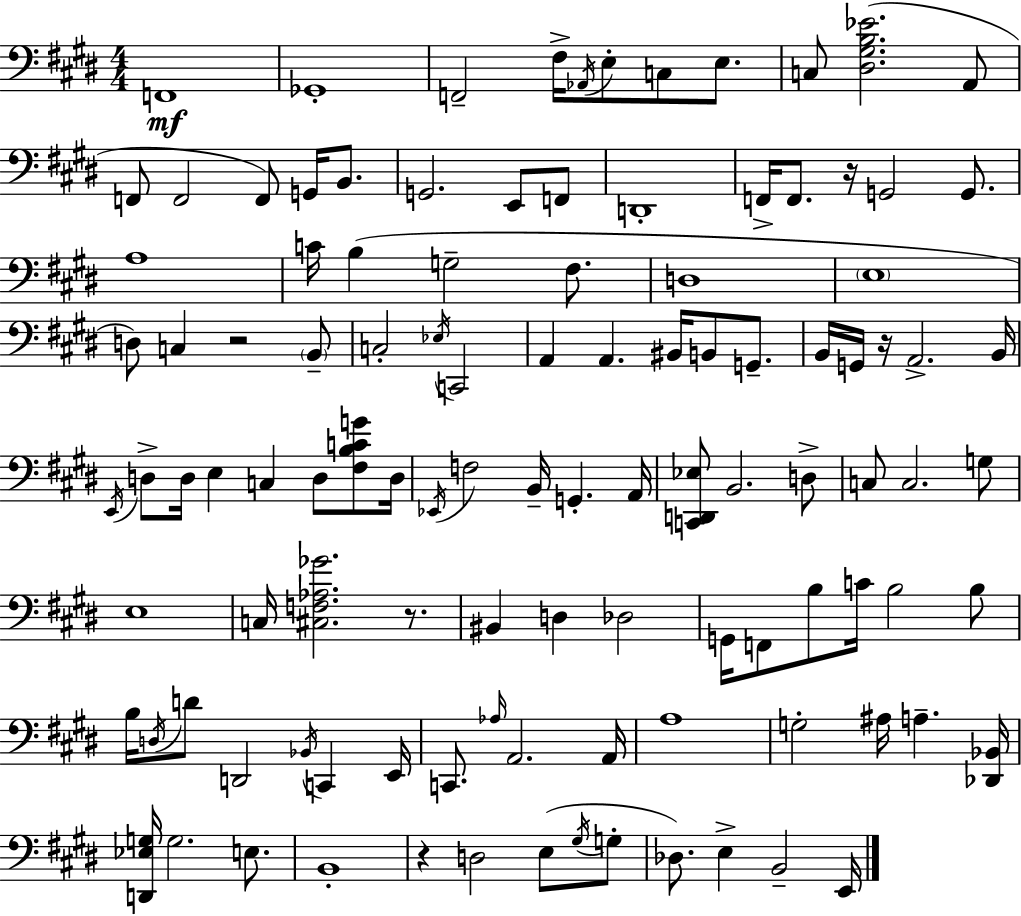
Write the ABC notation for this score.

X:1
T:
M:4/4
L:1/8
K:E clef=bass
!mf!=F,,8 | ._G,,8 | !tenuto!=F,,4 !accent!^F,/2 {/_A,,/2} .E, =C, E,3/2 | =C, ([D,G,B,_E]6 A,, |
=F,, =F,,4 =F,,) =G,,/2 B,,3/2 | =G,,6 E,, =F,, | .=D,,8 | !accent!=F,,/2 =F,,3/2 z/2 =G,,4 =G,,3/2 |
A,8 | =C/2 (B,2 !tenuto!=G,4 F,3/2 | =D,8 | E,8 |
=D,) =C,2 z4 !tenuto!B,, | .=C,4 {/_E,/2} =C,,4 | A,,2 A,,3 ^B,,/2 =B,, !tenuto!=G,,3/2 | B,,/2 =G,,/2 z/2 !accent!A,,6 B,,/2 |
{/E,,/2} !accent!=D, =D,/2 E,2 =C,2 =D, [F,B,=C=G] =D,/2 | {/_E,,/2} =F,4 !tenuto!B,,/2 .=G,,3 A,,/2 | [=C,,=D,,_E,] B,,6 !accent!=D, | =C, =C,6 =G, |
E,8 | =C,/2 [^C,=F,_A,_G]6 z3/2 | ^B,,2 =D,2 _D,4 | =G,,/2 =F,, B, =C/2 B,4 B, |
B,/2 {/=D,/2} =D =D,,4 {/_B,,/2} =C,,2 E,,/2 | =C,,3/2 {_A,/2} =A,,6 =A,,/2 | A,8 | .=G,4 ^A,/2 !tenuto!=A,3 [_D,,_B,,]/2 |
[=D,,_E,=G,]/2 =G,6 =E,3/2 | .B,,8 | z2 =D,4 (E, {/G,/2} .=G, | _D,3/2) !accent!E,2 !tenuto!B,,4 E,,/2 |]